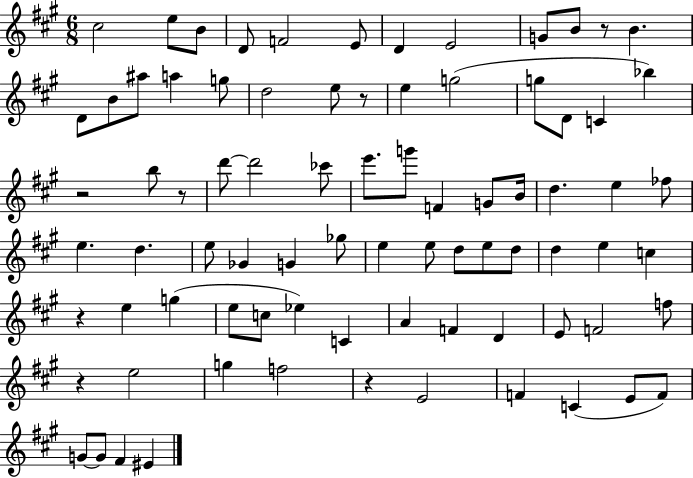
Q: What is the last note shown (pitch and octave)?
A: E#4